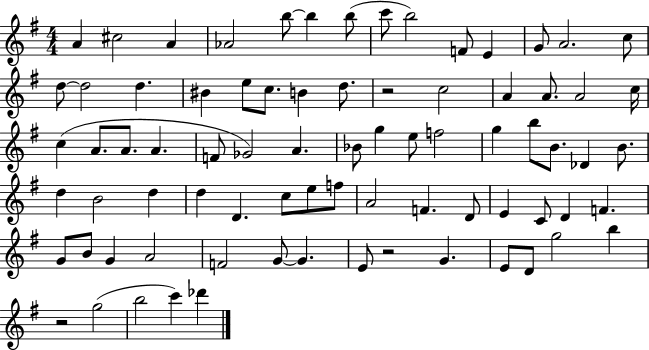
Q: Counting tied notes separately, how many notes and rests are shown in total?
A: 78